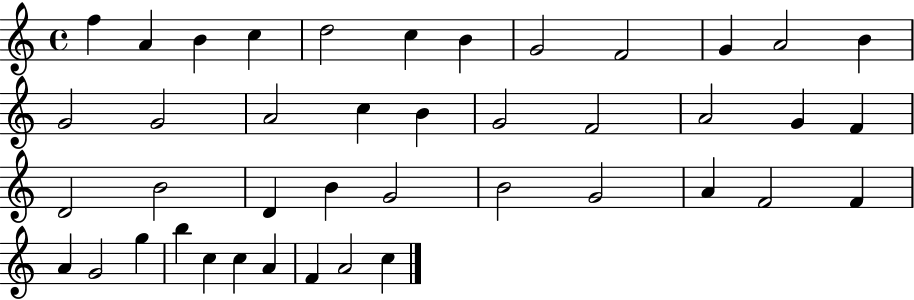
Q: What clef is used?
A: treble